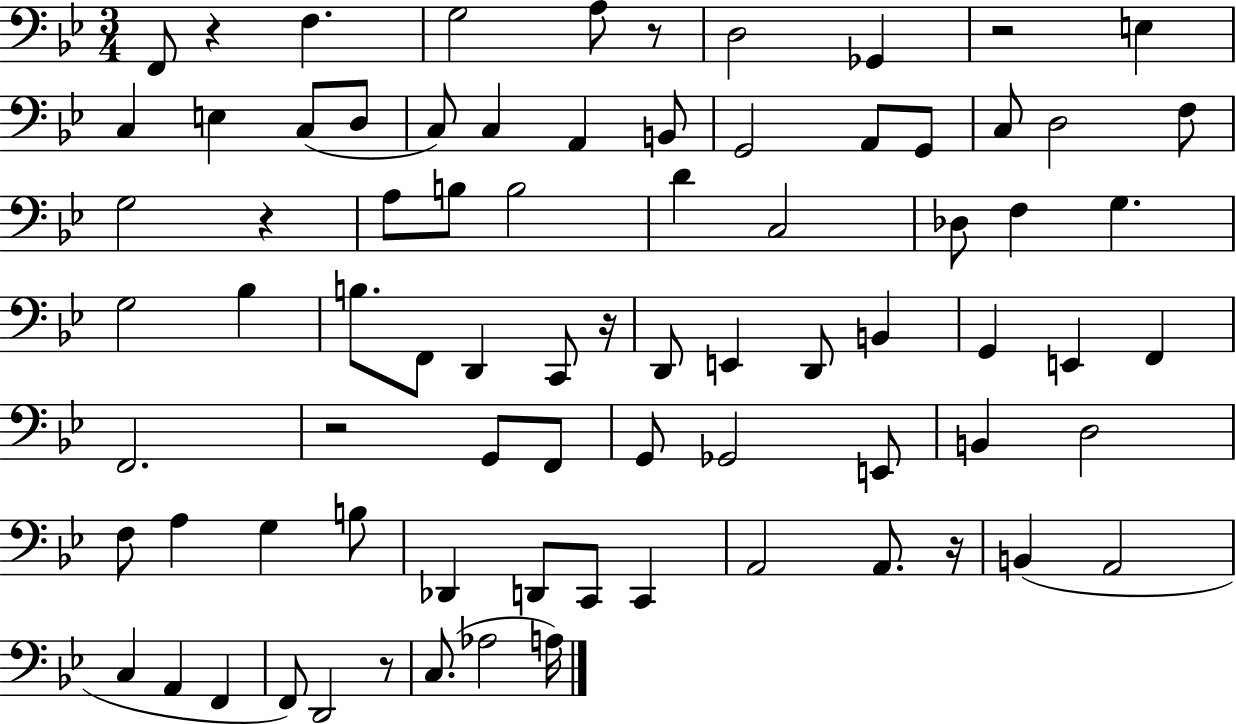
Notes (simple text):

F2/e R/q F3/q. G3/h A3/e R/e D3/h Gb2/q R/h E3/q C3/q E3/q C3/e D3/e C3/e C3/q A2/q B2/e G2/h A2/e G2/e C3/e D3/h F3/e G3/h R/q A3/e B3/e B3/h D4/q C3/h Db3/e F3/q G3/q. G3/h Bb3/q B3/e. F2/e D2/q C2/e R/s D2/e E2/q D2/e B2/q G2/q E2/q F2/q F2/h. R/h G2/e F2/e G2/e Gb2/h E2/e B2/q D3/h F3/e A3/q G3/q B3/e Db2/q D2/e C2/e C2/q A2/h A2/e. R/s B2/q A2/h C3/q A2/q F2/q F2/e D2/h R/e C3/e. Ab3/h A3/s